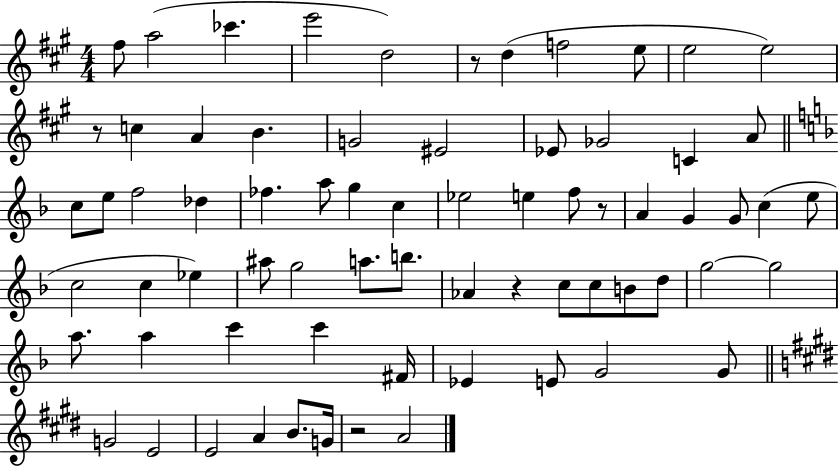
X:1
T:
M:4/4
L:1/8
K:A
f (a4 _c'3 | e'4 d4) | z (d2 =f4 e | e4 e4) |
z =c2 A2 B3 | =G4 ^E4 | _E _G4 =C2 A ||
K:Dm
c e f4 _d2 | _f3 a g2 c2 | _e4 =e2 f z | A2 G2 G (c2 e |
c4 c2 _e2) | ^a g4 =a3/2 =b3/2 | _A2 z2 c c =B d | g4- g4 |
a3/2 a2 c'2 c'2 ^F/2 | _E2 =E G4 G ||
K:E
=G4 E4 | E4 A2 B3/2 =G/2 | z4 A4 |]